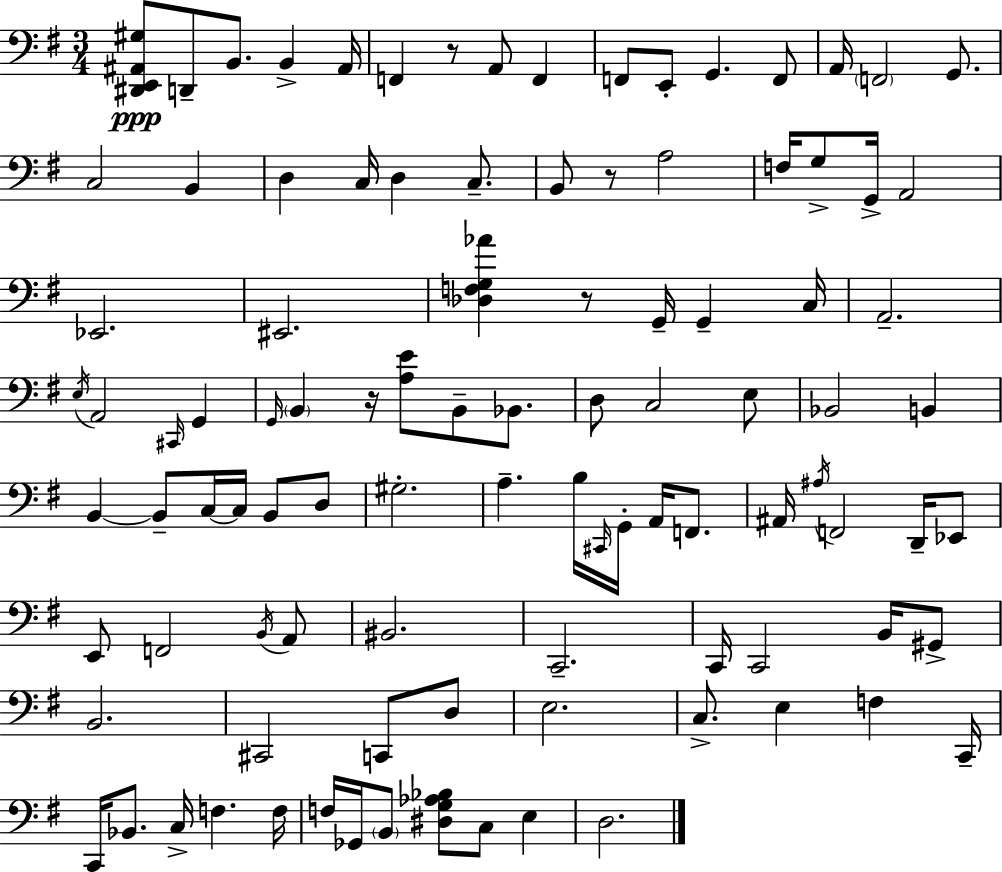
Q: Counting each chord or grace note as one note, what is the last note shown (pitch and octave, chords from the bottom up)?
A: D3